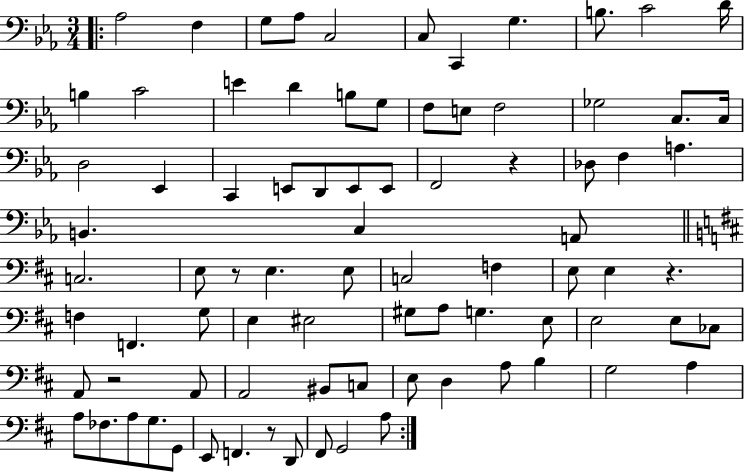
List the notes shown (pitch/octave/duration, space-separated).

Ab3/h F3/q G3/e Ab3/e C3/h C3/e C2/q G3/q. B3/e. C4/h D4/s B3/q C4/h E4/q D4/q B3/e G3/e F3/e E3/e F3/h Gb3/h C3/e. C3/s D3/h Eb2/q C2/q E2/e D2/e E2/e E2/e F2/h R/q Db3/e F3/q A3/q. B2/q. C3/q A2/e C3/h. E3/e R/e E3/q. E3/e C3/h F3/q E3/e E3/q R/q. F3/q F2/q. G3/e E3/q E#3/h G#3/e A3/e G3/q. E3/e E3/h E3/e Cb3/e A2/e R/h A2/e A2/h B#2/e C3/e E3/e D3/q A3/e B3/q G3/h A3/q A3/e Fb3/e. A3/e G3/e. G2/e E2/e F2/q. R/e D2/e F#2/e G2/h A3/e